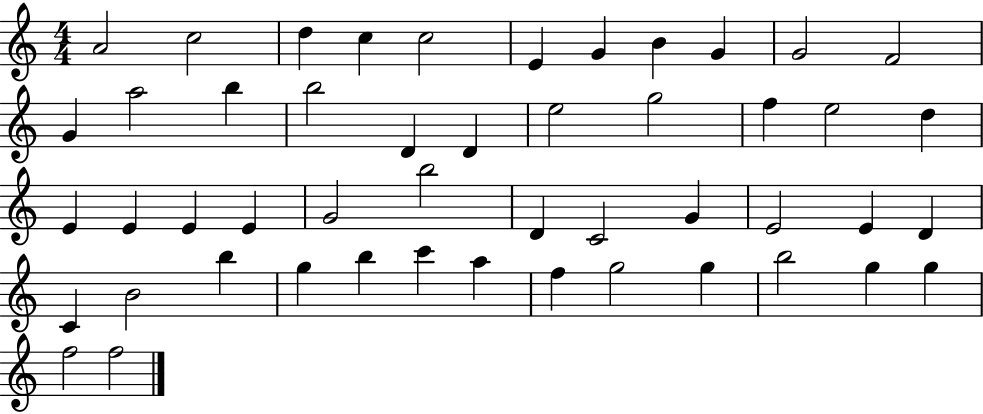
X:1
T:
M:4/4
L:1/8
K:C
A4 c4 | d2 c2 c4 | E2 G2 B2 G2 | G4 F4 |
G2 a4 b2 | b4 D2 D2 | e4 g4 | f2 e4 d2 |
E2 E2 E2 E2 | G4 b4 | D2 C4 G2 | E4 E2 D2 |
C2 B4 b2 | g2 b2 c'2 a2 | f2 g4 g2 | b4 g2 g2 |
f4 f4 |]